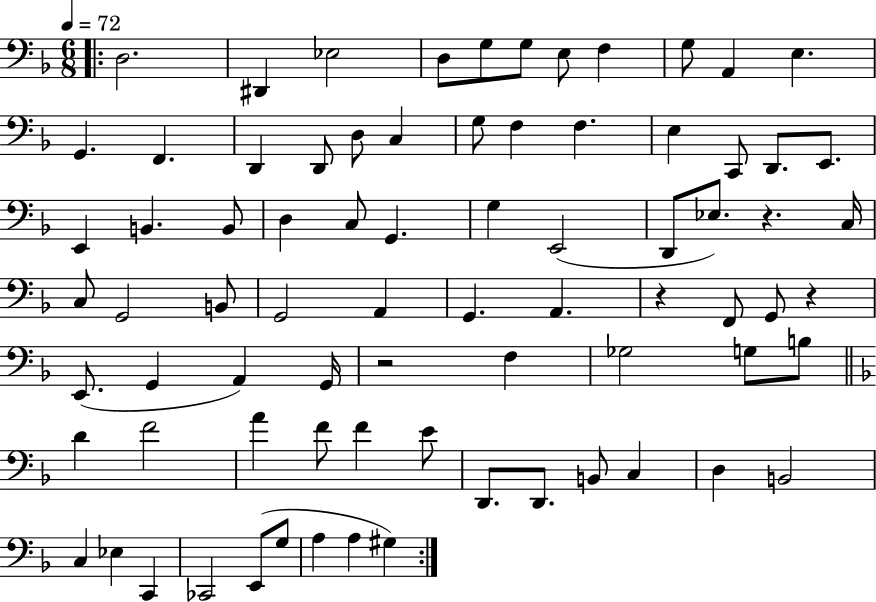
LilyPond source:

{
  \clef bass
  \numericTimeSignature
  \time 6/8
  \key f \major
  \tempo 4 = 72
  \repeat volta 2 { \bar ".|:" d2. | dis,4 ees2 | d8 g8 g8 e8 f4 | g8 a,4 e4. | \break g,4. f,4. | d,4 d,8 d8 c4 | g8 f4 f4. | e4 c,8 d,8. e,8. | \break e,4 b,4. b,8 | d4 c8 g,4. | g4 e,2( | d,8 ees8.) r4. c16 | \break c8 g,2 b,8 | g,2 a,4 | g,4. a,4. | r4 f,8 g,8 r4 | \break e,8.( g,4 a,4) g,16 | r2 f4 | ges2 g8 b8 | \bar "||" \break \key f \major d'4 f'2 | a'4 f'8 f'4 e'8 | d,8. d,8. b,8 c4 | d4 b,2 | \break c4 ees4 c,4 | ces,2 e,8( g8 | a4 a4 gis4) | }
}